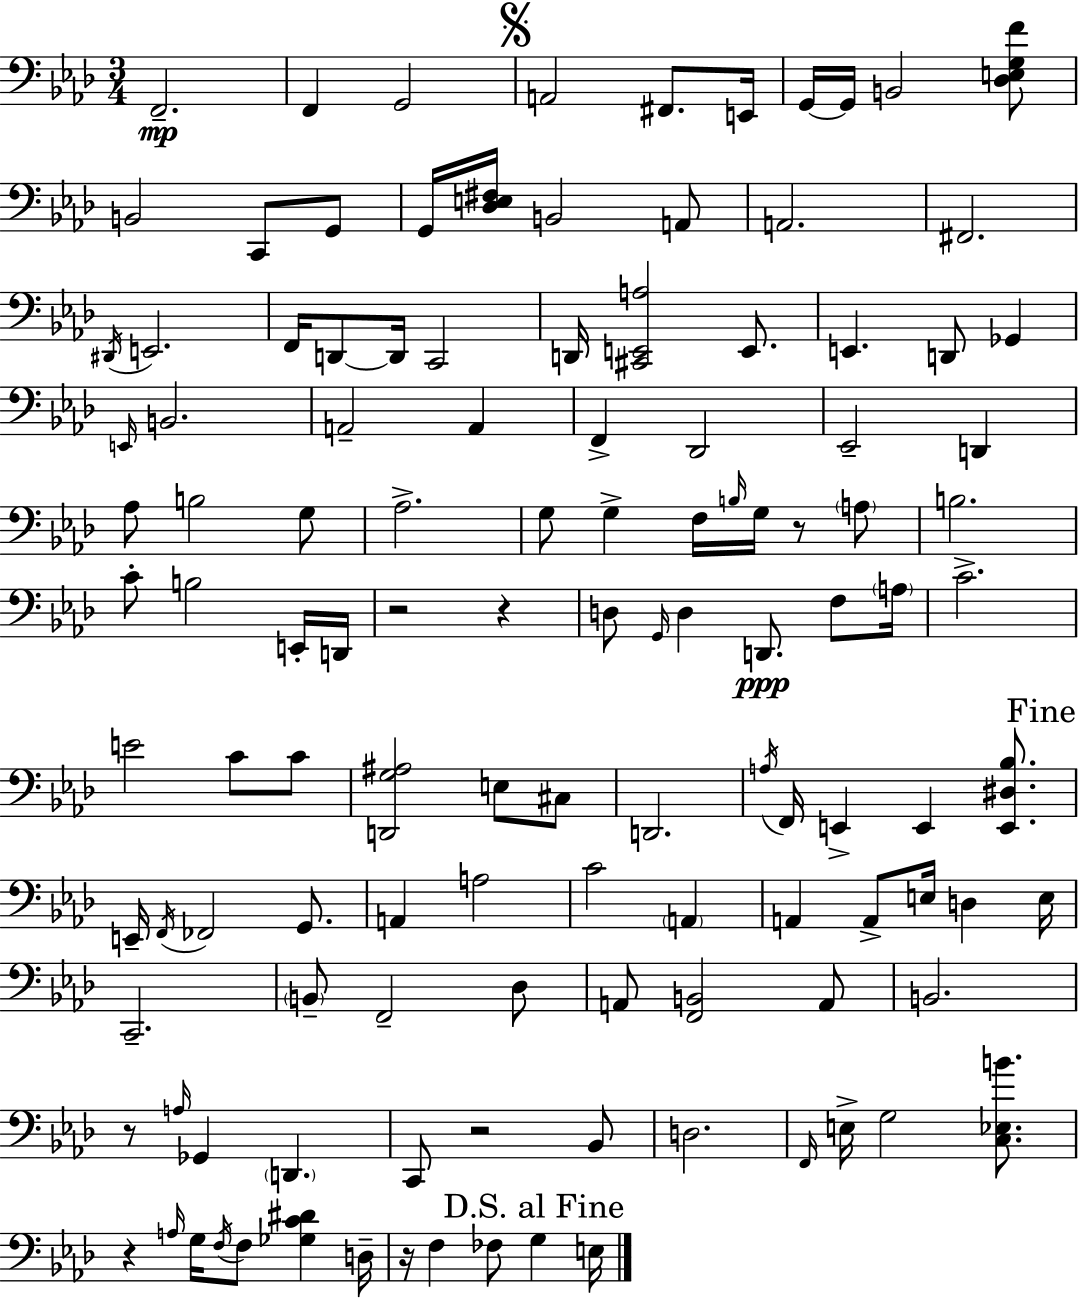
X:1
T:
M:3/4
L:1/8
K:Fm clef=bass
!mp!!tenuto!F,,6 | F,,2 G,,4 !segno!| =A,,4 ^F,,3/2 =E,,/2 | G,,/2- G,,/2 =B,,4 [D,=E,G,F] |
=B,,4 C,, G,, | G,,/2 [D,=E,^F,]/2 =B,,4 =A,, | =A,,6 | ^F,,6 |
{/^D,,/2} =E,,6 | F,,/2 =D,,- =D,,/2 C,,4 | =D,,/2 [^C,,=E,,=A,]4 =E,,3/2 | =E,,3 =D,, _G,,2 |
{=E,,/2} =B,,6 | !tenuto!=A,,4 =A,,2 | !accent!F,,2 D,,4 | !tenuto!E,,4 =D,,2 |
A, =B,4 G, | !accent!A,6 | G, !accent!G,2 F,/2 {=B,/2} G,/2 z =A, | =B,6 |
.C =B,4 .=E,,/2 =D,,/2 | z4 z2 | =D, {G,,/2} =D,2 !ppp!=D,,3/2 F, =A,/2 | !accent!C6 |
=E4 C C | [=D,,G,^A,]4 =E, ^C, | =D,,6 | {/=A,/2} F,,/2 !accent!=E,,2 =E,,2 [=E,,^D,B,]3/2 "^Fine"|
!tenuto!=E,,/2 {/F,,/2} _F,,4 G,,3/2 | =A,,2 =A,4 | C4 =A,,2 | =A,,2 !accent!=A,, =E,/2 =D,2 =E,/2 |
!tenuto!C,,6 | !tenuto!=B,, !tenuto!F,,4 D, | =A,, [F,,=B,,]4 =A,, | =B,,6 |
z {=A,/2} _G,,2 =D,,3 | C,, z4 B,, | =D,6 | {F,,/2} !accent!=E,/2 G,4 [C,_E,=B]3/2 |
z2 {=A,/2} G,/2 {/F,/2} F, [_G,C^D]2 !tenuto!=D,/2 | z/2 F,2 _F, G,2 =E,/2 "^D.S. al Fine"|]